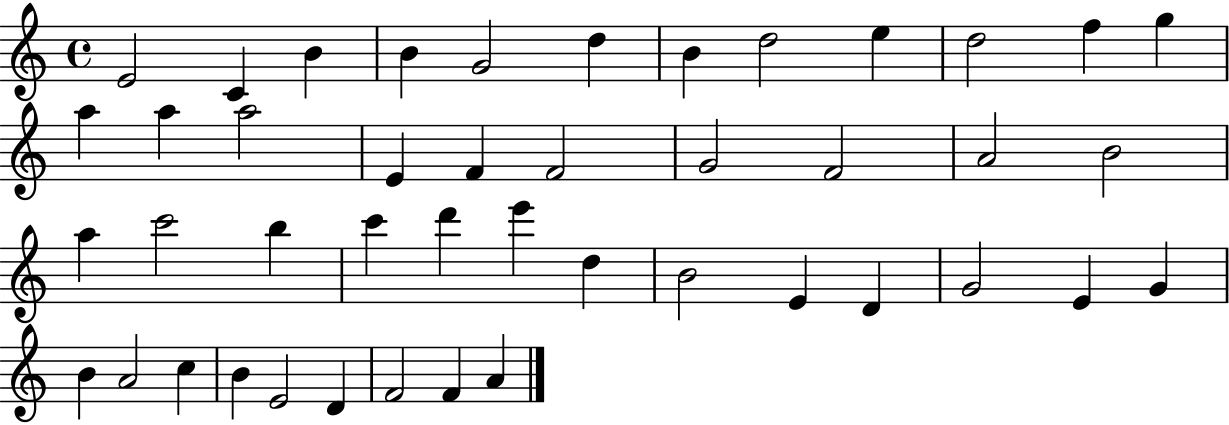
E4/h C4/q B4/q B4/q G4/h D5/q B4/q D5/h E5/q D5/h F5/q G5/q A5/q A5/q A5/h E4/q F4/q F4/h G4/h F4/h A4/h B4/h A5/q C6/h B5/q C6/q D6/q E6/q D5/q B4/h E4/q D4/q G4/h E4/q G4/q B4/q A4/h C5/q B4/q E4/h D4/q F4/h F4/q A4/q